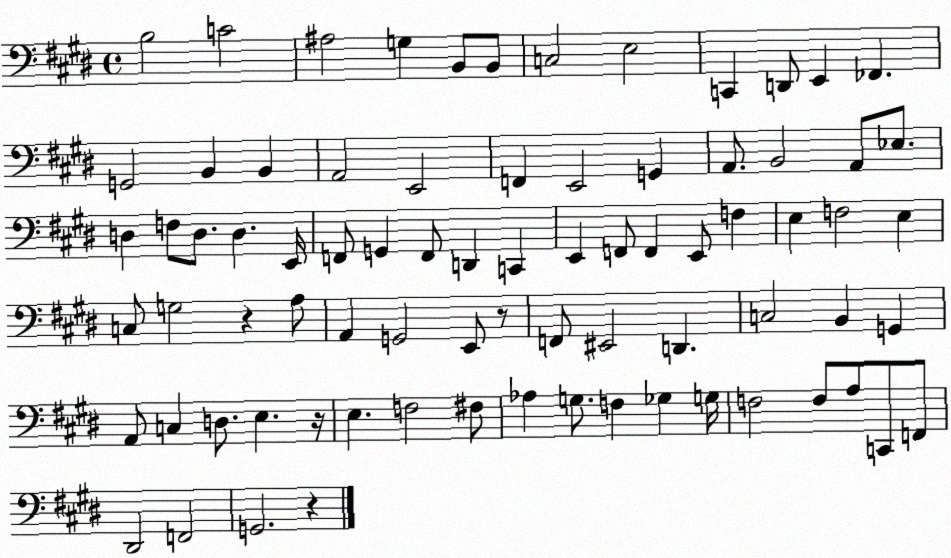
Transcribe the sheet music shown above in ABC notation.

X:1
T:
M:C
L:1/8
K:E clef=bass
B,4 =C4 | ^A,4 =G,2 B,, B,, | =C,4 E,4 | =C,,2 =D,, E,,2 _F,,3 |
=G,,4 B,,2 B,,2 | A,,4 E,,4 | =F,,2 E,,4 =G,,2 | A,,3/2 B,,4 A,, _E,3/2 |
=D,2 =F, =D,3/2 =D,3 E,,/2 | =F,, =G,,2 =F,, =D,,2 =C,,2 | E,,2 =F,, =F,,2 E,, =F,2 | E,2 =F,4 E,2 |
=C, =G,4 z2 A, | A,,2 =G,,4 E,, z | =F,, ^E,,4 =D,,3 | =C,4 B,,2 =G,,2 |
A,, =C,2 =D,3/2 E,3 z/2 | E,3 =F,4 ^F, | _A,2 =G,3/2 =F,2 _G,2 =G,/2 | =F,4 =F, A, =C,, =F,, |
D,,4 =F,,4 | =G,,6 z2 |]